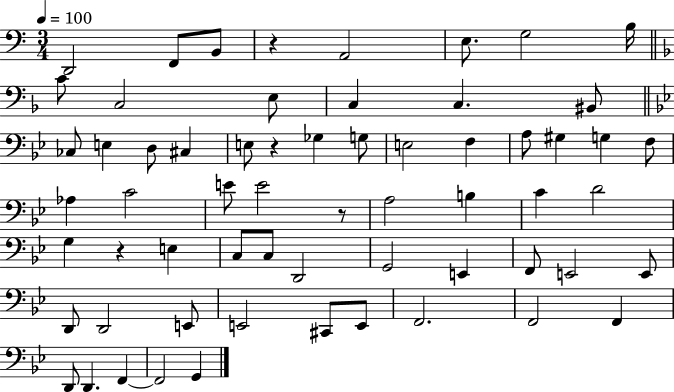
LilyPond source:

{
  \clef bass
  \numericTimeSignature
  \time 3/4
  \key c \major
  \tempo 4 = 100
  d,2 f,8 b,8 | r4 a,2 | e8. g2 b16 | \bar "||" \break \key d \minor c'8 c2 e8 | c4 c4. bis,8 | \bar "||" \break \key bes \major ces8 e4 d8 cis4 | e8 r4 ges4 g8 | e2 f4 | a8 gis4 g4 f8 | \break aes4 c'2 | e'8 e'2 r8 | a2 b4 | c'4 d'2 | \break g4 r4 e4 | c8 c8 d,2 | g,2 e,4 | f,8 e,2 e,8 | \break d,8 d,2 e,8 | e,2 cis,8 e,8 | f,2. | f,2 f,4 | \break d,8 d,4. f,4~ | f,2 g,4 | \bar "|."
}